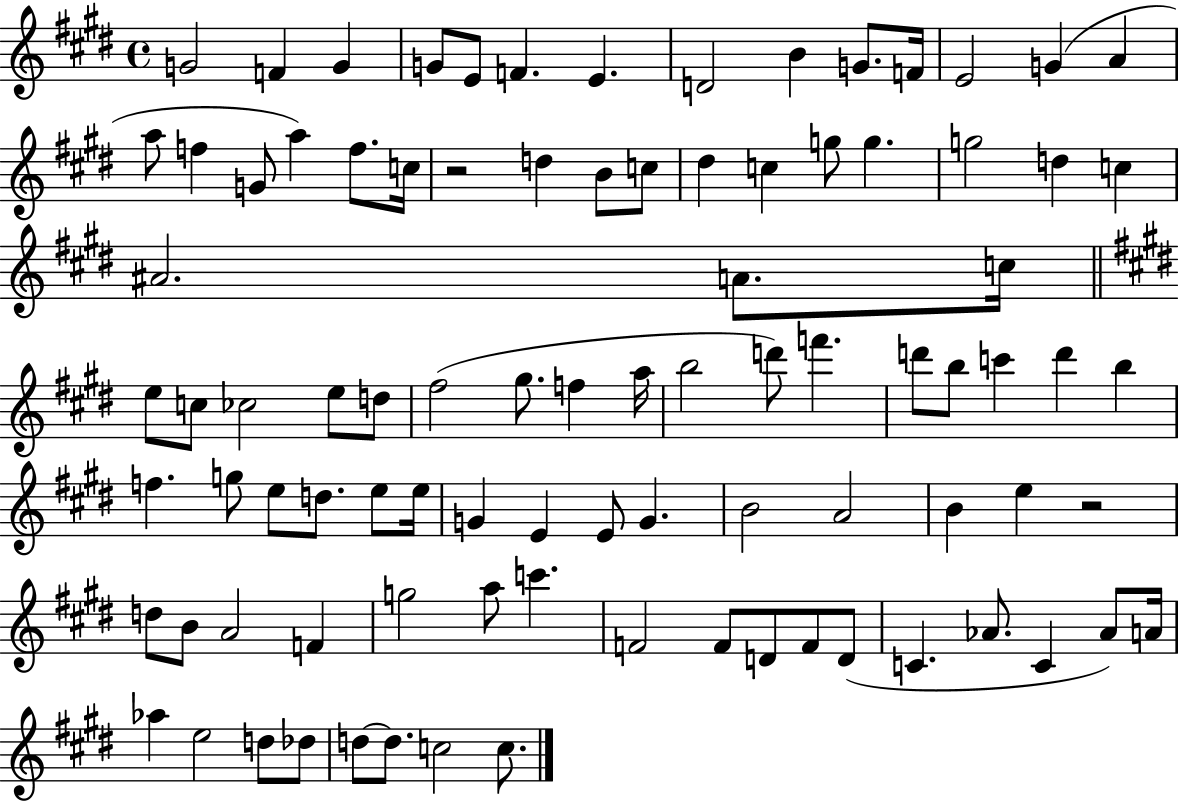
{
  \clef treble
  \time 4/4
  \defaultTimeSignature
  \key e \major
  g'2 f'4 g'4 | g'8 e'8 f'4. e'4. | d'2 b'4 g'8. f'16 | e'2 g'4( a'4 | \break a''8 f''4 g'8 a''4) f''8. c''16 | r2 d''4 b'8 c''8 | dis''4 c''4 g''8 g''4. | g''2 d''4 c''4 | \break ais'2. a'8. c''16 | \bar "||" \break \key e \major e''8 c''8 ces''2 e''8 d''8 | fis''2( gis''8. f''4 a''16 | b''2 d'''8) f'''4. | d'''8 b''8 c'''4 d'''4 b''4 | \break f''4. g''8 e''8 d''8. e''8 e''16 | g'4 e'4 e'8 g'4. | b'2 a'2 | b'4 e''4 r2 | \break d''8 b'8 a'2 f'4 | g''2 a''8 c'''4. | f'2 f'8 d'8 f'8 d'8( | c'4. aes'8. c'4 aes'8) a'16 | \break aes''4 e''2 d''8 des''8 | d''8~ d''8. c''2 c''8. | \bar "|."
}